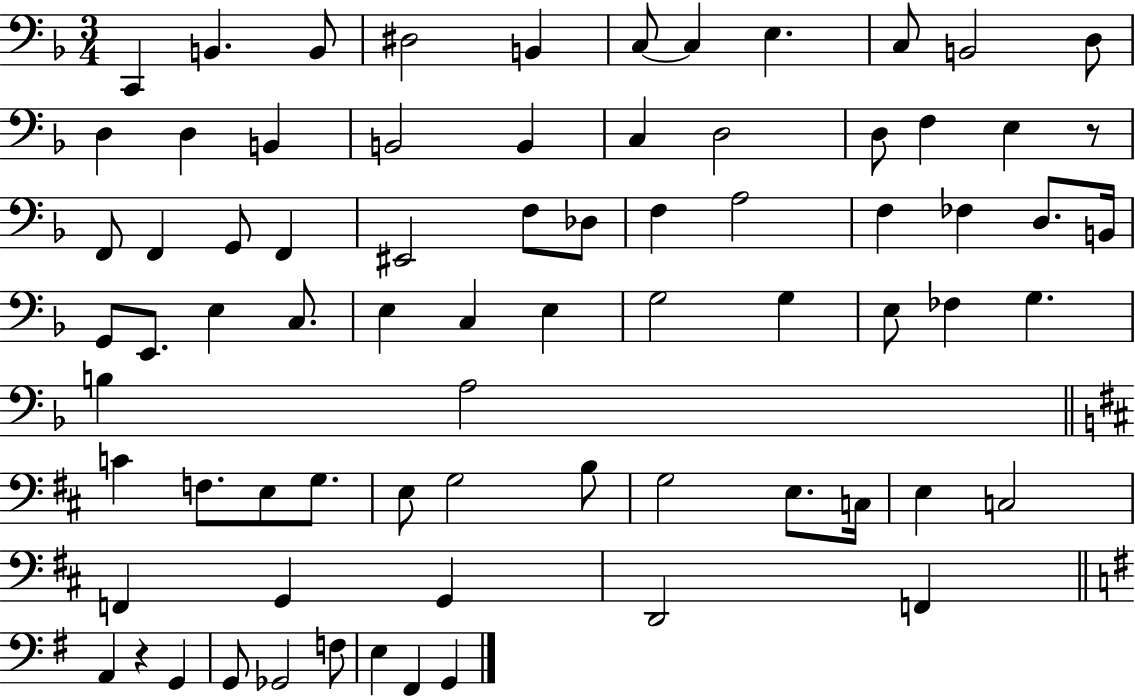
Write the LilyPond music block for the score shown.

{
  \clef bass
  \numericTimeSignature
  \time 3/4
  \key f \major
  c,4 b,4. b,8 | dis2 b,4 | c8~ c4 e4. | c8 b,2 d8 | \break d4 d4 b,4 | b,2 b,4 | c4 d2 | d8 f4 e4 r8 | \break f,8 f,4 g,8 f,4 | eis,2 f8 des8 | f4 a2 | f4 fes4 d8. b,16 | \break g,8 e,8. e4 c8. | e4 c4 e4 | g2 g4 | e8 fes4 g4. | \break b4 a2 | \bar "||" \break \key d \major c'4 f8. e8 g8. | e8 g2 b8 | g2 e8. c16 | e4 c2 | \break f,4 g,4 g,4 | d,2 f,4 | \bar "||" \break \key e \minor a,4 r4 g,4 | g,8 ges,2 f8 | e4 fis,4 g,4 | \bar "|."
}